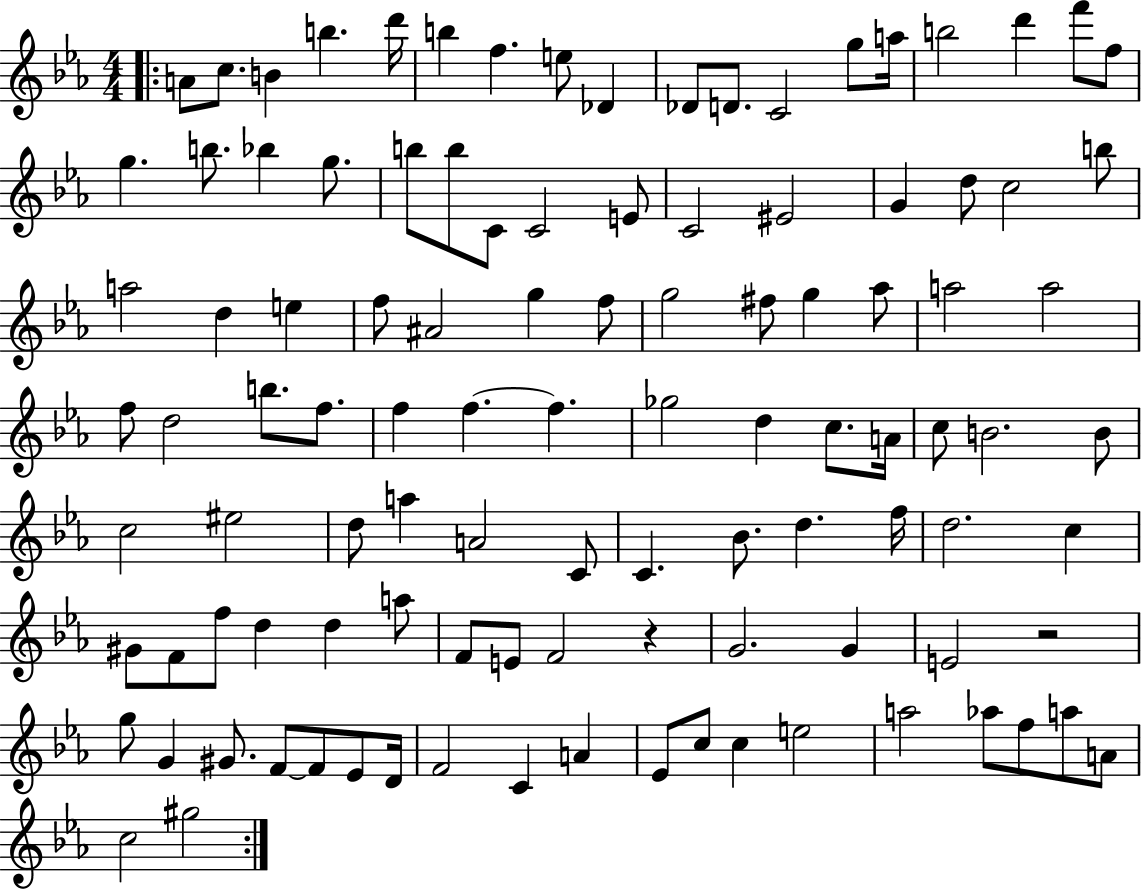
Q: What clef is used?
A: treble